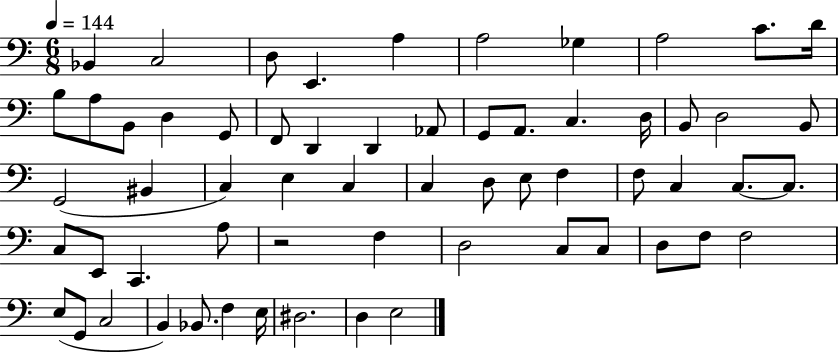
Bb2/q C3/h D3/e E2/q. A3/q A3/h Gb3/q A3/h C4/e. D4/s B3/e A3/e B2/e D3/q G2/e F2/e D2/q D2/q Ab2/e G2/e A2/e. C3/q. D3/s B2/e D3/h B2/e G2/h B#2/q C3/q E3/q C3/q C3/q D3/e E3/e F3/q F3/e C3/q C3/e. C3/e. C3/e E2/e C2/q. A3/e R/h F3/q D3/h C3/e C3/e D3/e F3/e F3/h E3/e G2/e C3/h B2/q Bb2/e. F3/q E3/s D#3/h. D3/q E3/h